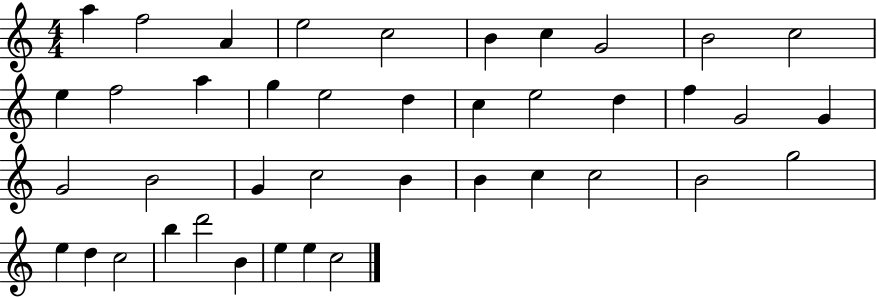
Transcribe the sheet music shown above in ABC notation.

X:1
T:
M:4/4
L:1/8
K:C
a2 f4 A2 | e4 c4 | B2 c2 G4 | B4 c4 |
e2 f4 a2 | g2 e4 d2 | c2 e4 d2 | f2 G4 G2 |
G4 B4 | G2 c4 B2 | B2 c2 c4 | B4 g4 |
e2 d2 c4 | b2 d'4 B2 | e2 e2 c4 |]